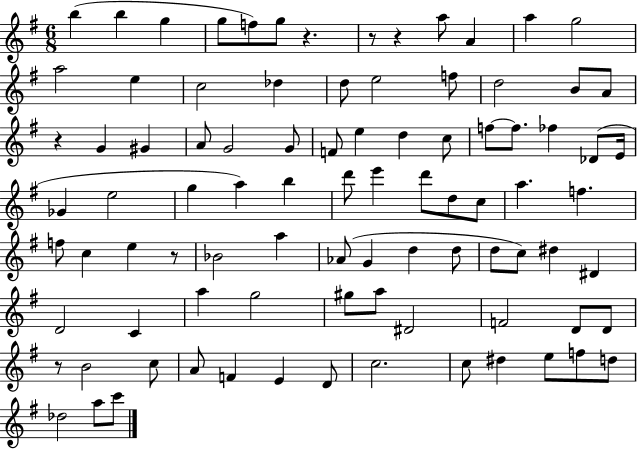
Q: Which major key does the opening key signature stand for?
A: G major